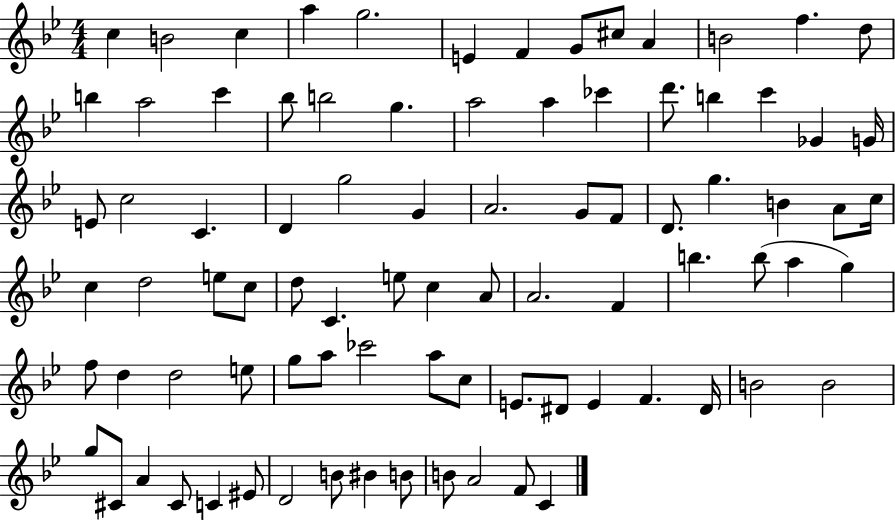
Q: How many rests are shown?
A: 0